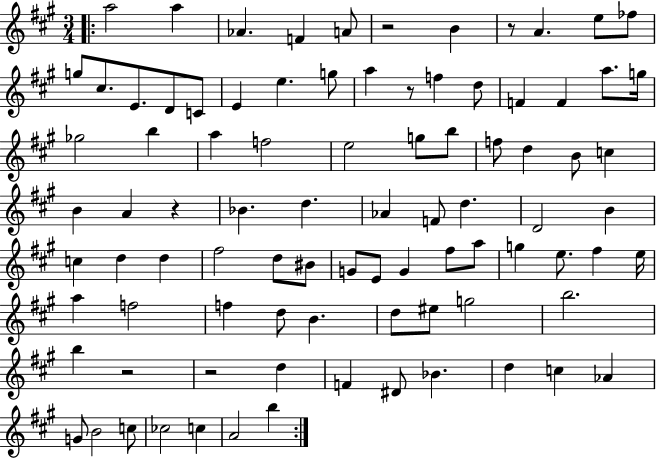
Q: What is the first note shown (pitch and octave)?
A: A5